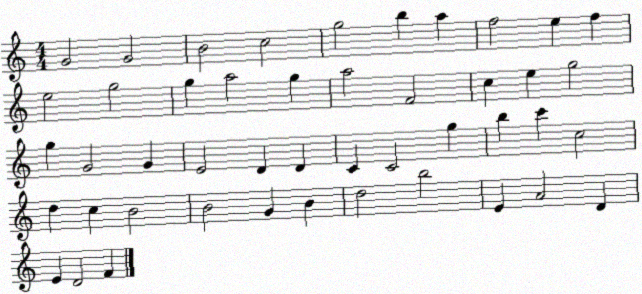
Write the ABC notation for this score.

X:1
T:
M:4/4
L:1/8
K:C
G4 G4 | B4 c4 | g4 b2 a2 | f4 e2 f2 |
e4 g4 | g2 a4 g2 | a4 F4 | c2 e2 g4 |
g2 G4 G2 | E4 D2 D2 | C2 C4 g2 | b2 c'2 c4 |
d2 c2 B4 | B4 G2 B2 | d4 b4 | E2 A4 D2 |
E2 D4 F2 |]